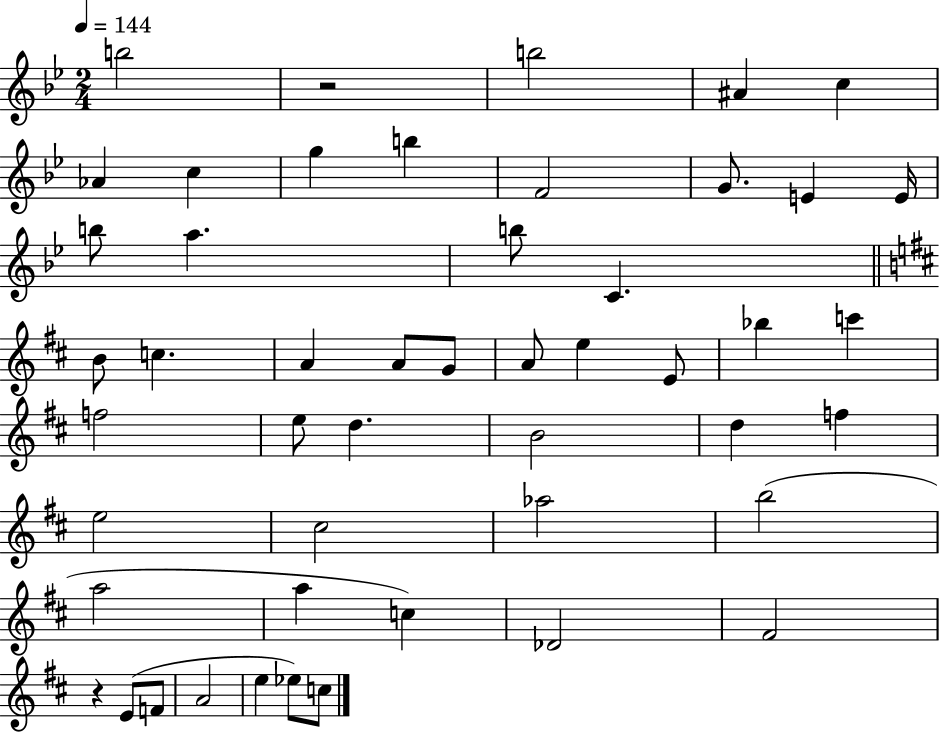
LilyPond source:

{
  \clef treble
  \numericTimeSignature
  \time 2/4
  \key bes \major
  \tempo 4 = 144
  b''2 | r2 | b''2 | ais'4 c''4 | \break aes'4 c''4 | g''4 b''4 | f'2 | g'8. e'4 e'16 | \break b''8 a''4. | b''8 c'4. | \bar "||" \break \key d \major b'8 c''4. | a'4 a'8 g'8 | a'8 e''4 e'8 | bes''4 c'''4 | \break f''2 | e''8 d''4. | b'2 | d''4 f''4 | \break e''2 | cis''2 | aes''2 | b''2( | \break a''2 | a''4 c''4) | des'2 | fis'2 | \break r4 e'8( f'8 | a'2 | e''4 ees''8) c''8 | \bar "|."
}